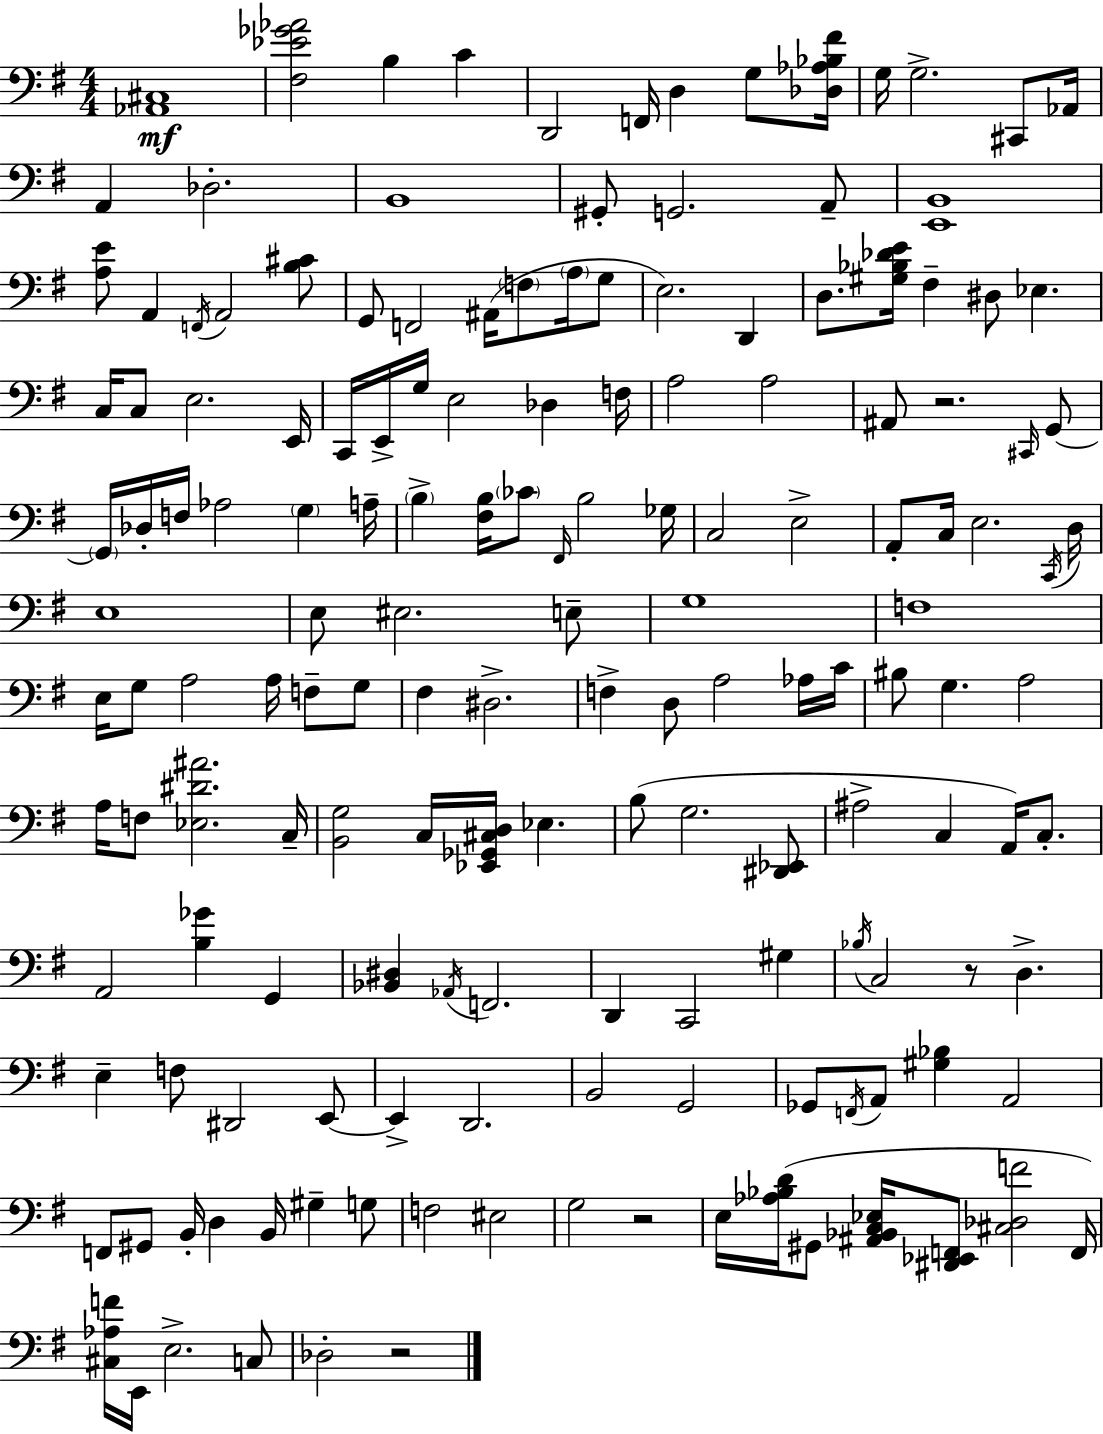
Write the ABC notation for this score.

X:1
T:
M:4/4
L:1/8
K:Em clef=bass
!mf![_A,,^C,]8 | [F,_E_G_A]4 B,2 C2 | D,,4 =F,,/2 D,2 G, [_D,_A,_B,^F]/2 | G,/2 !accent!G,6 ^C,, _A,,/2 |
A,,2 ._D,6 | B,,8 | .^G,, =G,,6 !tenuto!A,, | [E,,B,,]8 |
[A,E] A,,2 {/=F,,/2} A,,4 [B,^C] | G,, =F,,4 (^A,,/2 =F, =A,/2 G, | E,6) D,,2 | D,3/2 [^G,_B,_DE]/2 !tenuto!F,2 ^D, _E,3 |
C,/2 C, E,6 E,,/2 | C,,/2 !accent!E,,/2 G,/2 E,4 _D,2 =F,/2 | A,4 A,4 | ^A,, z6 {^C,,/2} G,,- |
G,,/2 ._D,/2 =F,/2 _A,4 G,2 !tenuto!=A,/2 | !accent!B,2 [F,B,]/2 _C {F,,/2} B,4 _G,/2 | C,4 !accent!E,4 | .A,, C,/2 E,6 {/C,,/2} D,/2 |
E,8 | E, ^E,6 !tenuto!=E, | G,8 | =F,8 |
E,/2 G, A,4 A,/2 !tenuto!=F, G, | F,2 !accent!^D,6 | !accent!=F,2 D, A,4 _A,/2 C/2 | ^B, G,3 A,4 |
A,/2 =F, [_E,^D^A]6 !tenuto!C,/2 | [B,,G,]4 C,/2 [_E,,_G,,^C,D,]/2 _E,3 | (B, G,6 [^D,,_E,,] | !accent!^A,4 C,2 =A,,/2) .C,3/2 |
A,,4 [B,_G]2 =G,,2 | [_B,,^D,]2 {/_A,,/2} =F,,6 | D,,2 C,,4 ^G,2 | {/_B,/2} C,4 z !accent!D,3 |
!tenuto!E,2 =F, ^D,,4 E,,- | !accent!E,,2 D,,6 | B,,4 G,,4 | _G,, {/=F,,/2} A,, [^G,_B,]2 A,,4 |
=F,, ^G,, .B,,/2 D,2 B,,/2 !tenuto!^G,2 =G, | =F,4 ^E,4 | G,4 z4 | E,/2 ([_A,_B,D]/2 ^G,, [^A,,_B,,C,_E,]/2 [^D,,_E,,=F,,] [^C,_D,=F]4 =F,,/2) |
[^C,_A,=F]/2 E,,/2 !accent!E,6 =C, | ._D,4 z4 |]